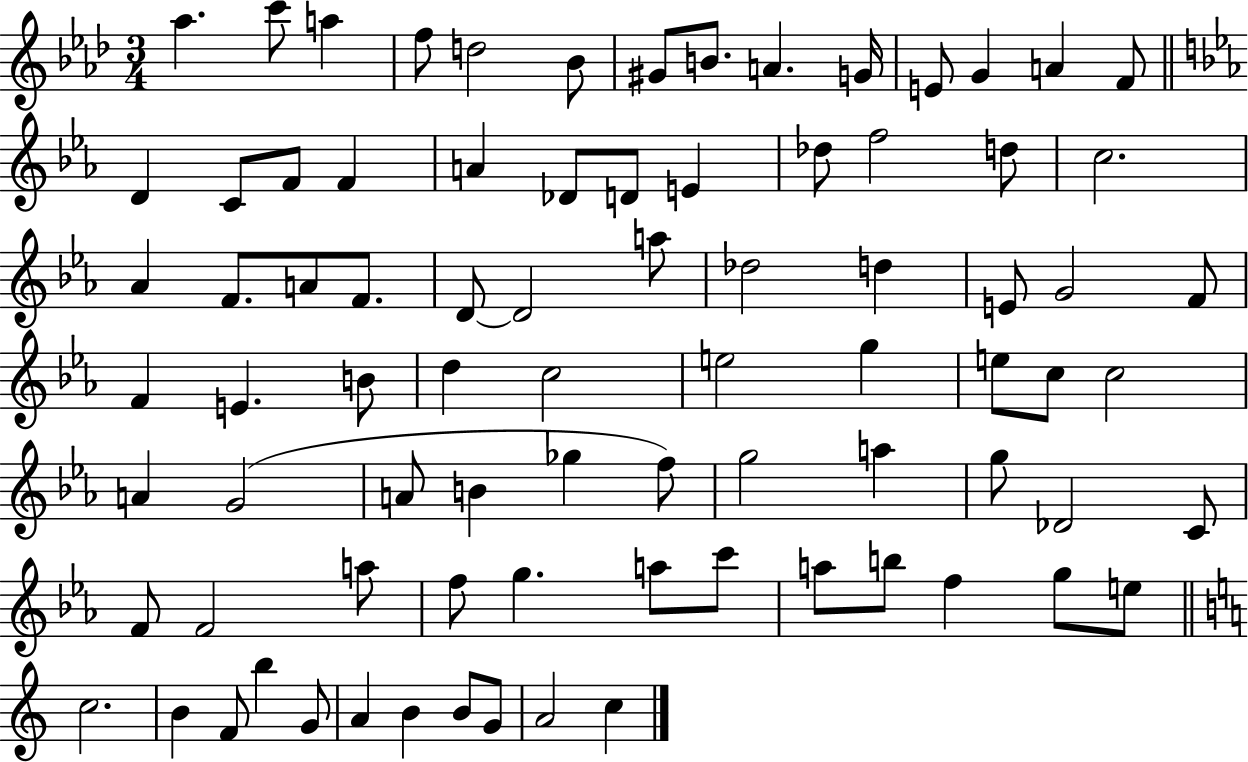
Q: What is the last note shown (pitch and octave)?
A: C5